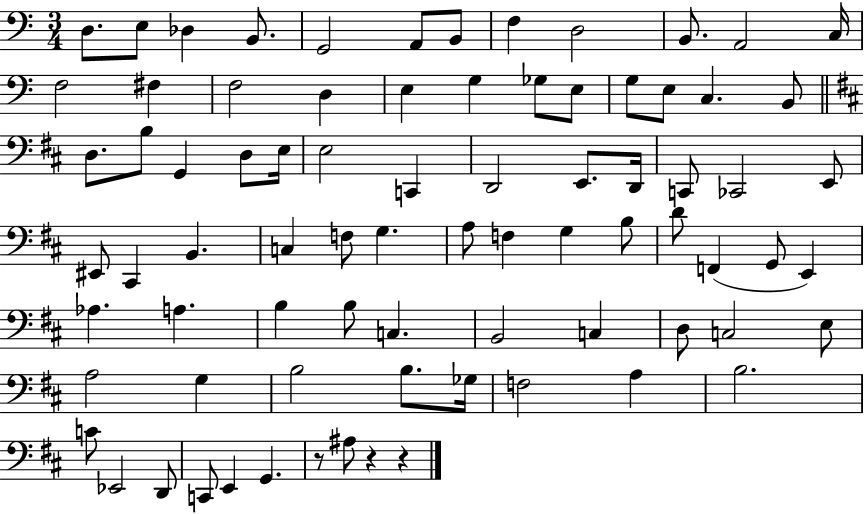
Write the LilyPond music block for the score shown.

{
  \clef bass
  \numericTimeSignature
  \time 3/4
  \key c \major
  d8. e8 des4 b,8. | g,2 a,8 b,8 | f4 d2 | b,8. a,2 c16 | \break f2 fis4 | f2 d4 | e4 g4 ges8 e8 | g8 e8 c4. b,8 | \break \bar "||" \break \key d \major d8. b8 g,4 d8 e16 | e2 c,4 | d,2 e,8. d,16 | c,8 ces,2 e,8 | \break eis,8 cis,4 b,4. | c4 f8 g4. | a8 f4 g4 b8 | d'8 f,4( g,8 e,4) | \break aes4. a4. | b4 b8 c4. | b,2 c4 | d8 c2 e8 | \break a2 g4 | b2 b8. ges16 | f2 a4 | b2. | \break c'8 ees,2 d,8 | c,8 e,4 g,4. | r8 ais8 r4 r4 | \bar "|."
}